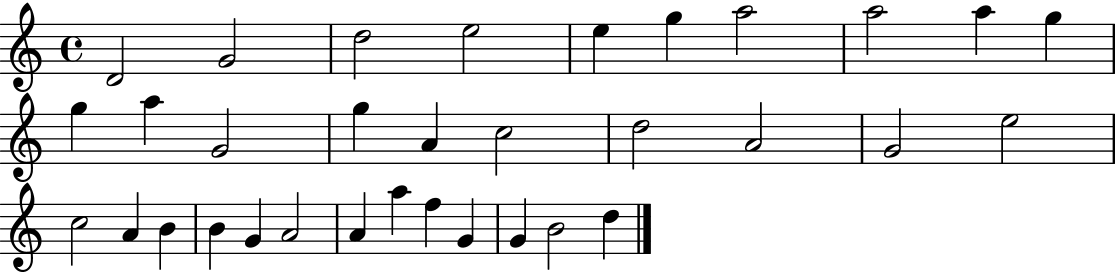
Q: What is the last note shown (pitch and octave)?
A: D5